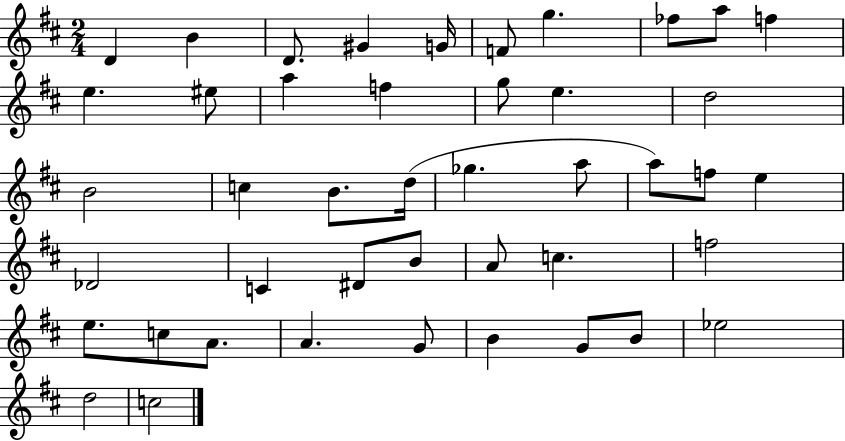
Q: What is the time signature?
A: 2/4